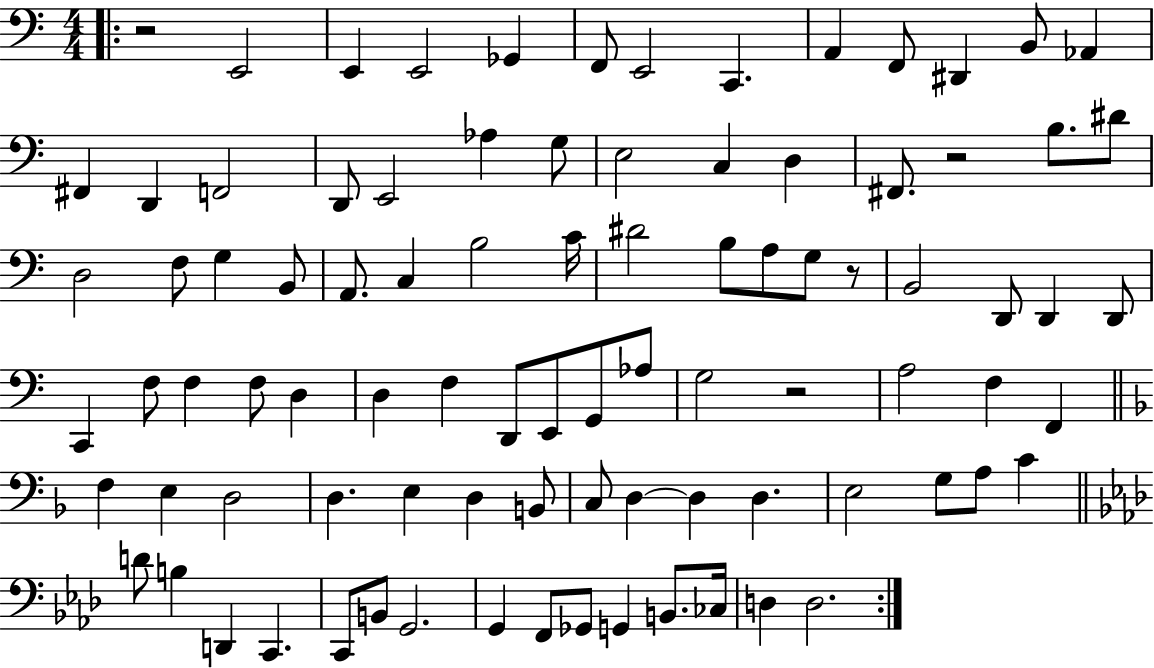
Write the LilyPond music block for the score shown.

{
  \clef bass
  \numericTimeSignature
  \time 4/4
  \key c \major
  \repeat volta 2 { \bar ".|:" r2 e,2 | e,4 e,2 ges,4 | f,8 e,2 c,4. | a,4 f,8 dis,4 b,8 aes,4 | \break fis,4 d,4 f,2 | d,8 e,2 aes4 g8 | e2 c4 d4 | fis,8. r2 b8. dis'8 | \break d2 f8 g4 b,8 | a,8. c4 b2 c'16 | dis'2 b8 a8 g8 r8 | b,2 d,8 d,4 d,8 | \break c,4 f8 f4 f8 d4 | d4 f4 d,8 e,8 g,8 aes8 | g2 r2 | a2 f4 f,4 | \break \bar "||" \break \key f \major f4 e4 d2 | d4. e4 d4 b,8 | c8 d4~ d4 d4. | e2 g8 a8 c'4 | \break \bar "||" \break \key aes \major d'8 b4 d,4 c,4. | c,8 b,8 g,2. | g,4 f,8 ges,8 g,4 b,8. ces16 | d4 d2. | \break }
}